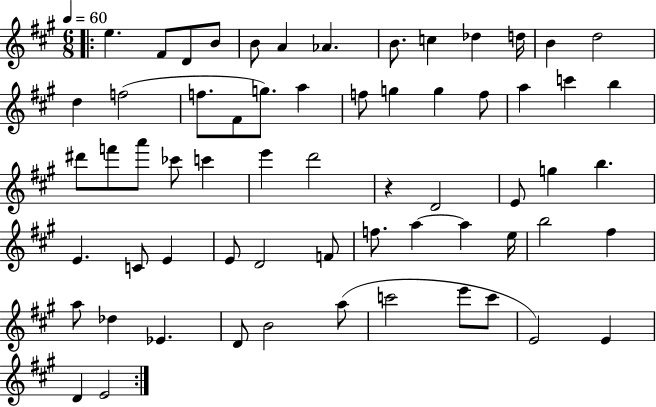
X:1
T:
M:6/8
L:1/8
Q:1/4=60
K:A
|: e3 F D B | B A2 _A3 | B3/2 =c2 _d2 =d/2 | B2 d4 |
d2 (=f4 | =f3/2 ^F =g3/2) a2 | =f =g2 =g2 =f | a2 =c'2 b2 |
^d' =f' a' _c' =c'2 | e'2 d'4 | z2 D4 | E =g2 b3 |
E3 =C E2 | E D4 =F | =f3/2 a2- a2 e/2 | b4 f2 |
a _d2 _E3 | D B4 (a | =c'4 e' =c' | E4) E2 |
D2 E4 :|